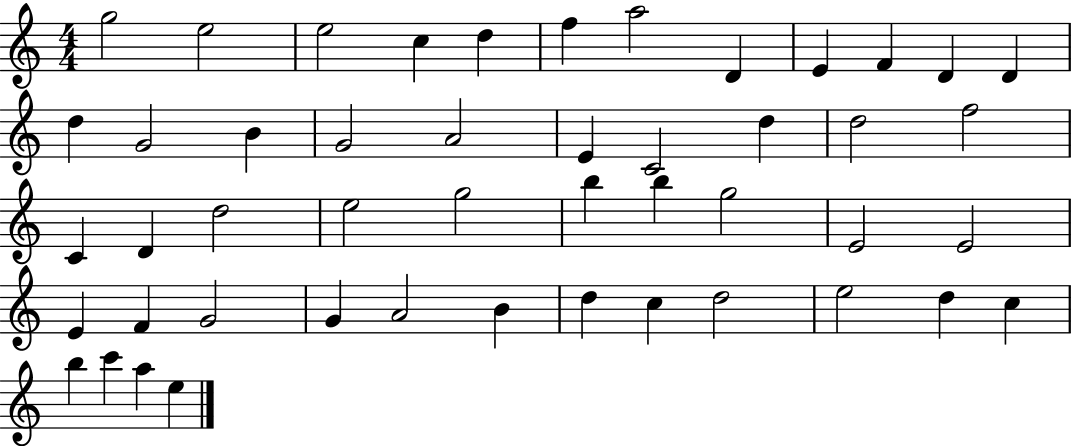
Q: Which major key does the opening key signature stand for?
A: C major